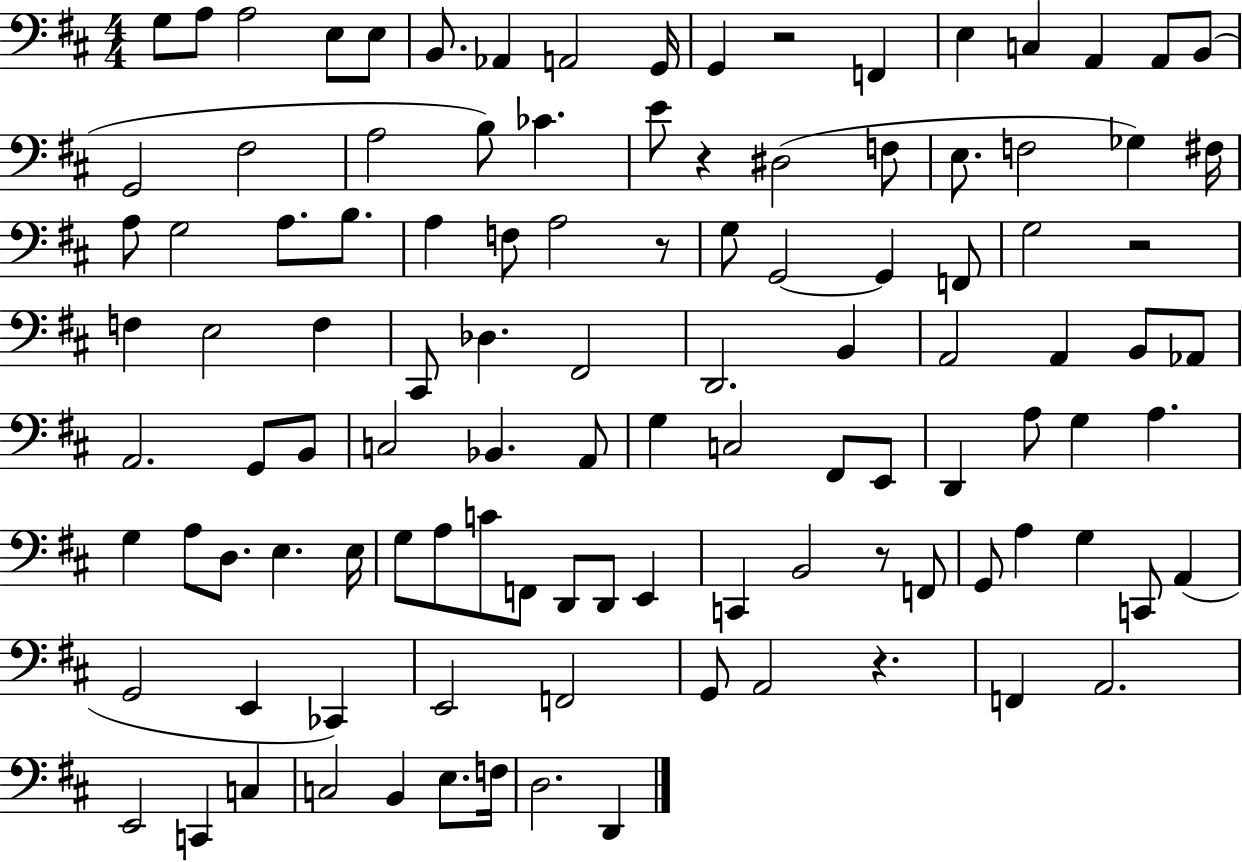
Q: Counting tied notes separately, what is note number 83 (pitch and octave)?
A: A3